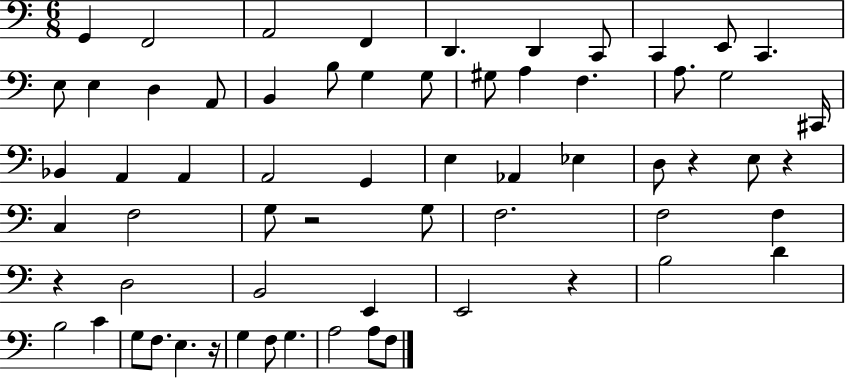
G2/q F2/h A2/h F2/q D2/q. D2/q C2/e C2/q E2/e C2/q. E3/e E3/q D3/q A2/e B2/q B3/e G3/q G3/e G#3/e A3/q F3/q. A3/e. G3/h C#2/s Bb2/q A2/q A2/q A2/h G2/q E3/q Ab2/q Eb3/q D3/e R/q E3/e R/q C3/q F3/h G3/e R/h G3/e F3/h. F3/h F3/q R/q D3/h B2/h E2/q E2/h R/q B3/h D4/q B3/h C4/q G3/e F3/e. E3/q. R/s G3/q F3/e G3/q. A3/h A3/e F3/e